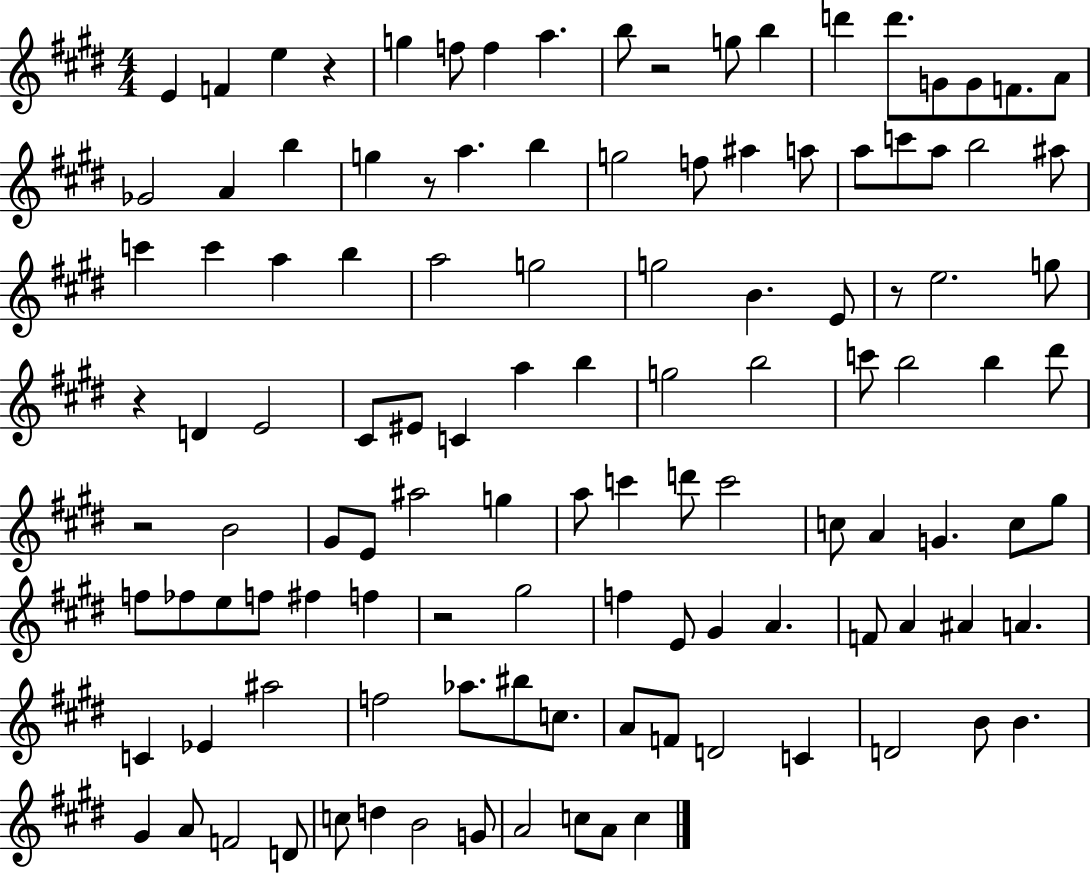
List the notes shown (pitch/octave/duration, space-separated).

E4/q F4/q E5/q R/q G5/q F5/e F5/q A5/q. B5/e R/h G5/e B5/q D6/q D6/e. G4/e G4/e F4/e. A4/e Gb4/h A4/q B5/q G5/q R/e A5/q. B5/q G5/h F5/e A#5/q A5/e A5/e C6/e A5/e B5/h A#5/e C6/q C6/q A5/q B5/q A5/h G5/h G5/h B4/q. E4/e R/e E5/h. G5/e R/q D4/q E4/h C#4/e E#4/e C4/q A5/q B5/q G5/h B5/h C6/e B5/h B5/q D#6/e R/h B4/h G#4/e E4/e A#5/h G5/q A5/e C6/q D6/e C6/h C5/e A4/q G4/q. C5/e G#5/e F5/e Fb5/e E5/e F5/e F#5/q F5/q R/h G#5/h F5/q E4/e G#4/q A4/q. F4/e A4/q A#4/q A4/q. C4/q Eb4/q A#5/h F5/h Ab5/e. B#5/e C5/e. A4/e F4/e D4/h C4/q D4/h B4/e B4/q. G#4/q A4/e F4/h D4/e C5/e D5/q B4/h G4/e A4/h C5/e A4/e C5/q